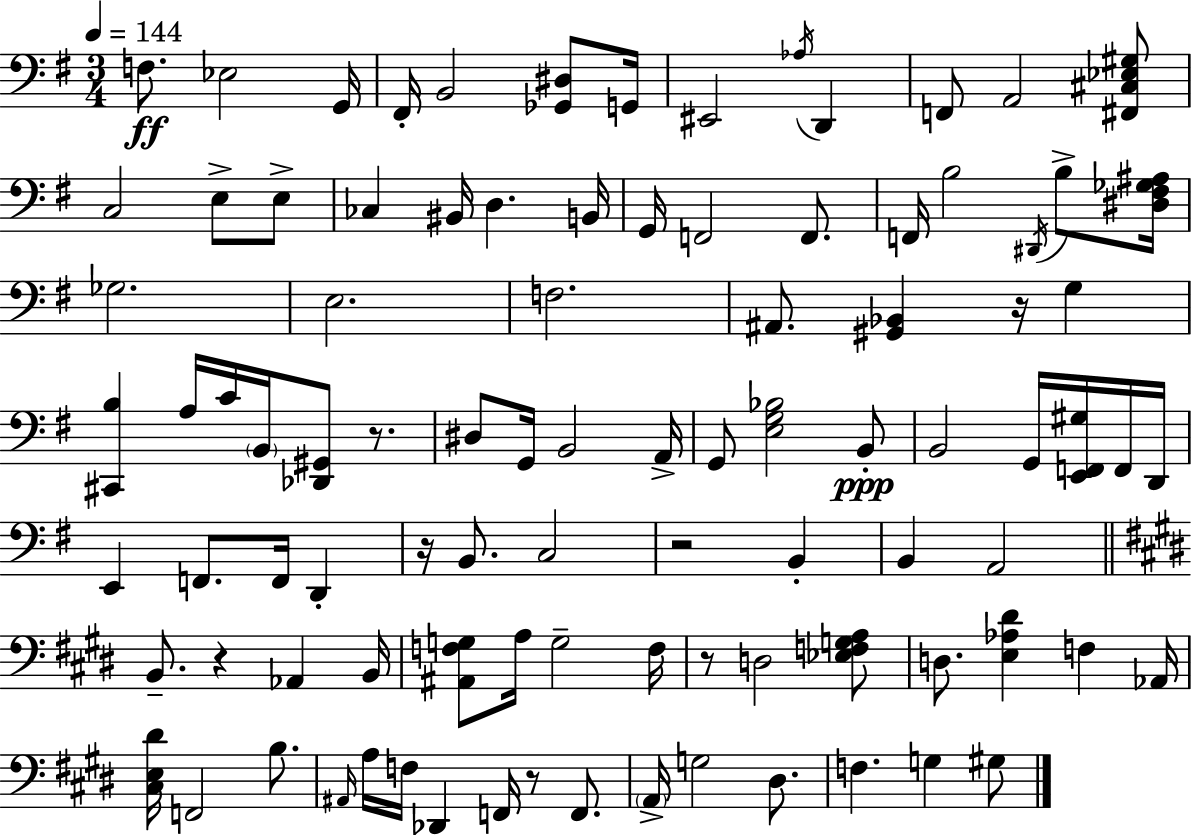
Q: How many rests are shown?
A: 7